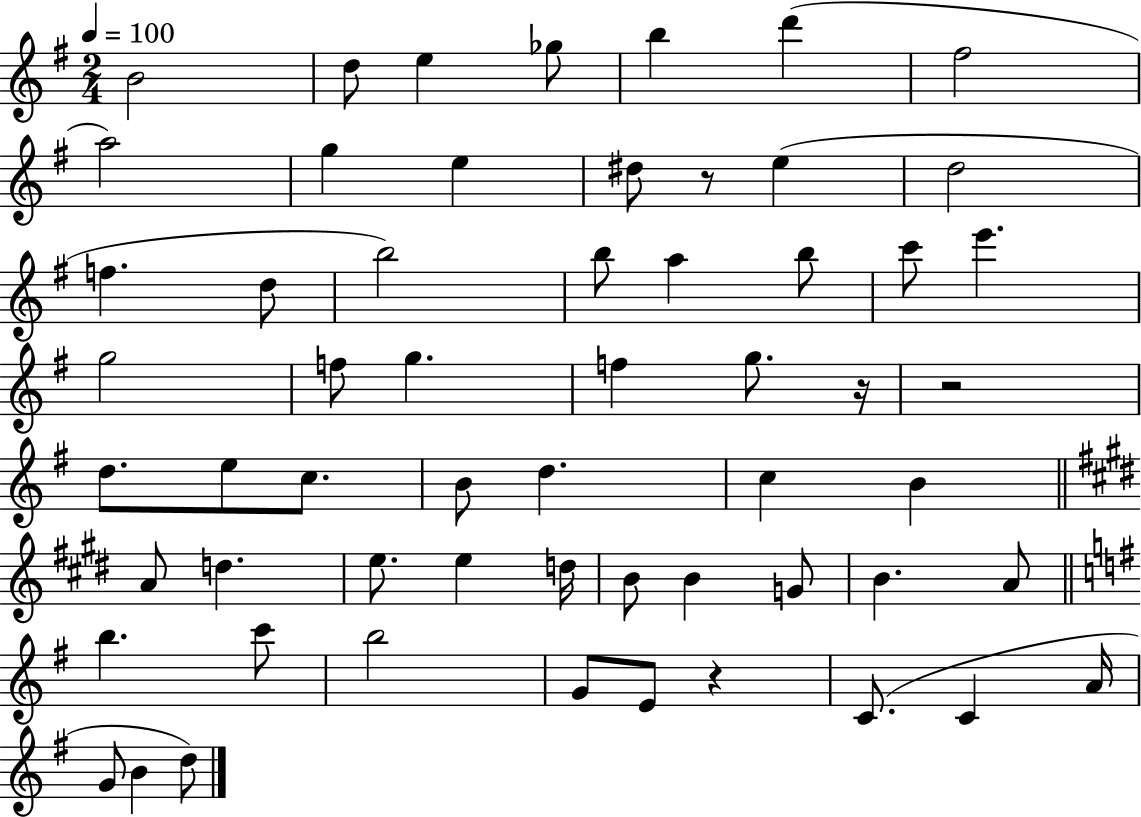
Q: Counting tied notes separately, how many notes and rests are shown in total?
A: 58